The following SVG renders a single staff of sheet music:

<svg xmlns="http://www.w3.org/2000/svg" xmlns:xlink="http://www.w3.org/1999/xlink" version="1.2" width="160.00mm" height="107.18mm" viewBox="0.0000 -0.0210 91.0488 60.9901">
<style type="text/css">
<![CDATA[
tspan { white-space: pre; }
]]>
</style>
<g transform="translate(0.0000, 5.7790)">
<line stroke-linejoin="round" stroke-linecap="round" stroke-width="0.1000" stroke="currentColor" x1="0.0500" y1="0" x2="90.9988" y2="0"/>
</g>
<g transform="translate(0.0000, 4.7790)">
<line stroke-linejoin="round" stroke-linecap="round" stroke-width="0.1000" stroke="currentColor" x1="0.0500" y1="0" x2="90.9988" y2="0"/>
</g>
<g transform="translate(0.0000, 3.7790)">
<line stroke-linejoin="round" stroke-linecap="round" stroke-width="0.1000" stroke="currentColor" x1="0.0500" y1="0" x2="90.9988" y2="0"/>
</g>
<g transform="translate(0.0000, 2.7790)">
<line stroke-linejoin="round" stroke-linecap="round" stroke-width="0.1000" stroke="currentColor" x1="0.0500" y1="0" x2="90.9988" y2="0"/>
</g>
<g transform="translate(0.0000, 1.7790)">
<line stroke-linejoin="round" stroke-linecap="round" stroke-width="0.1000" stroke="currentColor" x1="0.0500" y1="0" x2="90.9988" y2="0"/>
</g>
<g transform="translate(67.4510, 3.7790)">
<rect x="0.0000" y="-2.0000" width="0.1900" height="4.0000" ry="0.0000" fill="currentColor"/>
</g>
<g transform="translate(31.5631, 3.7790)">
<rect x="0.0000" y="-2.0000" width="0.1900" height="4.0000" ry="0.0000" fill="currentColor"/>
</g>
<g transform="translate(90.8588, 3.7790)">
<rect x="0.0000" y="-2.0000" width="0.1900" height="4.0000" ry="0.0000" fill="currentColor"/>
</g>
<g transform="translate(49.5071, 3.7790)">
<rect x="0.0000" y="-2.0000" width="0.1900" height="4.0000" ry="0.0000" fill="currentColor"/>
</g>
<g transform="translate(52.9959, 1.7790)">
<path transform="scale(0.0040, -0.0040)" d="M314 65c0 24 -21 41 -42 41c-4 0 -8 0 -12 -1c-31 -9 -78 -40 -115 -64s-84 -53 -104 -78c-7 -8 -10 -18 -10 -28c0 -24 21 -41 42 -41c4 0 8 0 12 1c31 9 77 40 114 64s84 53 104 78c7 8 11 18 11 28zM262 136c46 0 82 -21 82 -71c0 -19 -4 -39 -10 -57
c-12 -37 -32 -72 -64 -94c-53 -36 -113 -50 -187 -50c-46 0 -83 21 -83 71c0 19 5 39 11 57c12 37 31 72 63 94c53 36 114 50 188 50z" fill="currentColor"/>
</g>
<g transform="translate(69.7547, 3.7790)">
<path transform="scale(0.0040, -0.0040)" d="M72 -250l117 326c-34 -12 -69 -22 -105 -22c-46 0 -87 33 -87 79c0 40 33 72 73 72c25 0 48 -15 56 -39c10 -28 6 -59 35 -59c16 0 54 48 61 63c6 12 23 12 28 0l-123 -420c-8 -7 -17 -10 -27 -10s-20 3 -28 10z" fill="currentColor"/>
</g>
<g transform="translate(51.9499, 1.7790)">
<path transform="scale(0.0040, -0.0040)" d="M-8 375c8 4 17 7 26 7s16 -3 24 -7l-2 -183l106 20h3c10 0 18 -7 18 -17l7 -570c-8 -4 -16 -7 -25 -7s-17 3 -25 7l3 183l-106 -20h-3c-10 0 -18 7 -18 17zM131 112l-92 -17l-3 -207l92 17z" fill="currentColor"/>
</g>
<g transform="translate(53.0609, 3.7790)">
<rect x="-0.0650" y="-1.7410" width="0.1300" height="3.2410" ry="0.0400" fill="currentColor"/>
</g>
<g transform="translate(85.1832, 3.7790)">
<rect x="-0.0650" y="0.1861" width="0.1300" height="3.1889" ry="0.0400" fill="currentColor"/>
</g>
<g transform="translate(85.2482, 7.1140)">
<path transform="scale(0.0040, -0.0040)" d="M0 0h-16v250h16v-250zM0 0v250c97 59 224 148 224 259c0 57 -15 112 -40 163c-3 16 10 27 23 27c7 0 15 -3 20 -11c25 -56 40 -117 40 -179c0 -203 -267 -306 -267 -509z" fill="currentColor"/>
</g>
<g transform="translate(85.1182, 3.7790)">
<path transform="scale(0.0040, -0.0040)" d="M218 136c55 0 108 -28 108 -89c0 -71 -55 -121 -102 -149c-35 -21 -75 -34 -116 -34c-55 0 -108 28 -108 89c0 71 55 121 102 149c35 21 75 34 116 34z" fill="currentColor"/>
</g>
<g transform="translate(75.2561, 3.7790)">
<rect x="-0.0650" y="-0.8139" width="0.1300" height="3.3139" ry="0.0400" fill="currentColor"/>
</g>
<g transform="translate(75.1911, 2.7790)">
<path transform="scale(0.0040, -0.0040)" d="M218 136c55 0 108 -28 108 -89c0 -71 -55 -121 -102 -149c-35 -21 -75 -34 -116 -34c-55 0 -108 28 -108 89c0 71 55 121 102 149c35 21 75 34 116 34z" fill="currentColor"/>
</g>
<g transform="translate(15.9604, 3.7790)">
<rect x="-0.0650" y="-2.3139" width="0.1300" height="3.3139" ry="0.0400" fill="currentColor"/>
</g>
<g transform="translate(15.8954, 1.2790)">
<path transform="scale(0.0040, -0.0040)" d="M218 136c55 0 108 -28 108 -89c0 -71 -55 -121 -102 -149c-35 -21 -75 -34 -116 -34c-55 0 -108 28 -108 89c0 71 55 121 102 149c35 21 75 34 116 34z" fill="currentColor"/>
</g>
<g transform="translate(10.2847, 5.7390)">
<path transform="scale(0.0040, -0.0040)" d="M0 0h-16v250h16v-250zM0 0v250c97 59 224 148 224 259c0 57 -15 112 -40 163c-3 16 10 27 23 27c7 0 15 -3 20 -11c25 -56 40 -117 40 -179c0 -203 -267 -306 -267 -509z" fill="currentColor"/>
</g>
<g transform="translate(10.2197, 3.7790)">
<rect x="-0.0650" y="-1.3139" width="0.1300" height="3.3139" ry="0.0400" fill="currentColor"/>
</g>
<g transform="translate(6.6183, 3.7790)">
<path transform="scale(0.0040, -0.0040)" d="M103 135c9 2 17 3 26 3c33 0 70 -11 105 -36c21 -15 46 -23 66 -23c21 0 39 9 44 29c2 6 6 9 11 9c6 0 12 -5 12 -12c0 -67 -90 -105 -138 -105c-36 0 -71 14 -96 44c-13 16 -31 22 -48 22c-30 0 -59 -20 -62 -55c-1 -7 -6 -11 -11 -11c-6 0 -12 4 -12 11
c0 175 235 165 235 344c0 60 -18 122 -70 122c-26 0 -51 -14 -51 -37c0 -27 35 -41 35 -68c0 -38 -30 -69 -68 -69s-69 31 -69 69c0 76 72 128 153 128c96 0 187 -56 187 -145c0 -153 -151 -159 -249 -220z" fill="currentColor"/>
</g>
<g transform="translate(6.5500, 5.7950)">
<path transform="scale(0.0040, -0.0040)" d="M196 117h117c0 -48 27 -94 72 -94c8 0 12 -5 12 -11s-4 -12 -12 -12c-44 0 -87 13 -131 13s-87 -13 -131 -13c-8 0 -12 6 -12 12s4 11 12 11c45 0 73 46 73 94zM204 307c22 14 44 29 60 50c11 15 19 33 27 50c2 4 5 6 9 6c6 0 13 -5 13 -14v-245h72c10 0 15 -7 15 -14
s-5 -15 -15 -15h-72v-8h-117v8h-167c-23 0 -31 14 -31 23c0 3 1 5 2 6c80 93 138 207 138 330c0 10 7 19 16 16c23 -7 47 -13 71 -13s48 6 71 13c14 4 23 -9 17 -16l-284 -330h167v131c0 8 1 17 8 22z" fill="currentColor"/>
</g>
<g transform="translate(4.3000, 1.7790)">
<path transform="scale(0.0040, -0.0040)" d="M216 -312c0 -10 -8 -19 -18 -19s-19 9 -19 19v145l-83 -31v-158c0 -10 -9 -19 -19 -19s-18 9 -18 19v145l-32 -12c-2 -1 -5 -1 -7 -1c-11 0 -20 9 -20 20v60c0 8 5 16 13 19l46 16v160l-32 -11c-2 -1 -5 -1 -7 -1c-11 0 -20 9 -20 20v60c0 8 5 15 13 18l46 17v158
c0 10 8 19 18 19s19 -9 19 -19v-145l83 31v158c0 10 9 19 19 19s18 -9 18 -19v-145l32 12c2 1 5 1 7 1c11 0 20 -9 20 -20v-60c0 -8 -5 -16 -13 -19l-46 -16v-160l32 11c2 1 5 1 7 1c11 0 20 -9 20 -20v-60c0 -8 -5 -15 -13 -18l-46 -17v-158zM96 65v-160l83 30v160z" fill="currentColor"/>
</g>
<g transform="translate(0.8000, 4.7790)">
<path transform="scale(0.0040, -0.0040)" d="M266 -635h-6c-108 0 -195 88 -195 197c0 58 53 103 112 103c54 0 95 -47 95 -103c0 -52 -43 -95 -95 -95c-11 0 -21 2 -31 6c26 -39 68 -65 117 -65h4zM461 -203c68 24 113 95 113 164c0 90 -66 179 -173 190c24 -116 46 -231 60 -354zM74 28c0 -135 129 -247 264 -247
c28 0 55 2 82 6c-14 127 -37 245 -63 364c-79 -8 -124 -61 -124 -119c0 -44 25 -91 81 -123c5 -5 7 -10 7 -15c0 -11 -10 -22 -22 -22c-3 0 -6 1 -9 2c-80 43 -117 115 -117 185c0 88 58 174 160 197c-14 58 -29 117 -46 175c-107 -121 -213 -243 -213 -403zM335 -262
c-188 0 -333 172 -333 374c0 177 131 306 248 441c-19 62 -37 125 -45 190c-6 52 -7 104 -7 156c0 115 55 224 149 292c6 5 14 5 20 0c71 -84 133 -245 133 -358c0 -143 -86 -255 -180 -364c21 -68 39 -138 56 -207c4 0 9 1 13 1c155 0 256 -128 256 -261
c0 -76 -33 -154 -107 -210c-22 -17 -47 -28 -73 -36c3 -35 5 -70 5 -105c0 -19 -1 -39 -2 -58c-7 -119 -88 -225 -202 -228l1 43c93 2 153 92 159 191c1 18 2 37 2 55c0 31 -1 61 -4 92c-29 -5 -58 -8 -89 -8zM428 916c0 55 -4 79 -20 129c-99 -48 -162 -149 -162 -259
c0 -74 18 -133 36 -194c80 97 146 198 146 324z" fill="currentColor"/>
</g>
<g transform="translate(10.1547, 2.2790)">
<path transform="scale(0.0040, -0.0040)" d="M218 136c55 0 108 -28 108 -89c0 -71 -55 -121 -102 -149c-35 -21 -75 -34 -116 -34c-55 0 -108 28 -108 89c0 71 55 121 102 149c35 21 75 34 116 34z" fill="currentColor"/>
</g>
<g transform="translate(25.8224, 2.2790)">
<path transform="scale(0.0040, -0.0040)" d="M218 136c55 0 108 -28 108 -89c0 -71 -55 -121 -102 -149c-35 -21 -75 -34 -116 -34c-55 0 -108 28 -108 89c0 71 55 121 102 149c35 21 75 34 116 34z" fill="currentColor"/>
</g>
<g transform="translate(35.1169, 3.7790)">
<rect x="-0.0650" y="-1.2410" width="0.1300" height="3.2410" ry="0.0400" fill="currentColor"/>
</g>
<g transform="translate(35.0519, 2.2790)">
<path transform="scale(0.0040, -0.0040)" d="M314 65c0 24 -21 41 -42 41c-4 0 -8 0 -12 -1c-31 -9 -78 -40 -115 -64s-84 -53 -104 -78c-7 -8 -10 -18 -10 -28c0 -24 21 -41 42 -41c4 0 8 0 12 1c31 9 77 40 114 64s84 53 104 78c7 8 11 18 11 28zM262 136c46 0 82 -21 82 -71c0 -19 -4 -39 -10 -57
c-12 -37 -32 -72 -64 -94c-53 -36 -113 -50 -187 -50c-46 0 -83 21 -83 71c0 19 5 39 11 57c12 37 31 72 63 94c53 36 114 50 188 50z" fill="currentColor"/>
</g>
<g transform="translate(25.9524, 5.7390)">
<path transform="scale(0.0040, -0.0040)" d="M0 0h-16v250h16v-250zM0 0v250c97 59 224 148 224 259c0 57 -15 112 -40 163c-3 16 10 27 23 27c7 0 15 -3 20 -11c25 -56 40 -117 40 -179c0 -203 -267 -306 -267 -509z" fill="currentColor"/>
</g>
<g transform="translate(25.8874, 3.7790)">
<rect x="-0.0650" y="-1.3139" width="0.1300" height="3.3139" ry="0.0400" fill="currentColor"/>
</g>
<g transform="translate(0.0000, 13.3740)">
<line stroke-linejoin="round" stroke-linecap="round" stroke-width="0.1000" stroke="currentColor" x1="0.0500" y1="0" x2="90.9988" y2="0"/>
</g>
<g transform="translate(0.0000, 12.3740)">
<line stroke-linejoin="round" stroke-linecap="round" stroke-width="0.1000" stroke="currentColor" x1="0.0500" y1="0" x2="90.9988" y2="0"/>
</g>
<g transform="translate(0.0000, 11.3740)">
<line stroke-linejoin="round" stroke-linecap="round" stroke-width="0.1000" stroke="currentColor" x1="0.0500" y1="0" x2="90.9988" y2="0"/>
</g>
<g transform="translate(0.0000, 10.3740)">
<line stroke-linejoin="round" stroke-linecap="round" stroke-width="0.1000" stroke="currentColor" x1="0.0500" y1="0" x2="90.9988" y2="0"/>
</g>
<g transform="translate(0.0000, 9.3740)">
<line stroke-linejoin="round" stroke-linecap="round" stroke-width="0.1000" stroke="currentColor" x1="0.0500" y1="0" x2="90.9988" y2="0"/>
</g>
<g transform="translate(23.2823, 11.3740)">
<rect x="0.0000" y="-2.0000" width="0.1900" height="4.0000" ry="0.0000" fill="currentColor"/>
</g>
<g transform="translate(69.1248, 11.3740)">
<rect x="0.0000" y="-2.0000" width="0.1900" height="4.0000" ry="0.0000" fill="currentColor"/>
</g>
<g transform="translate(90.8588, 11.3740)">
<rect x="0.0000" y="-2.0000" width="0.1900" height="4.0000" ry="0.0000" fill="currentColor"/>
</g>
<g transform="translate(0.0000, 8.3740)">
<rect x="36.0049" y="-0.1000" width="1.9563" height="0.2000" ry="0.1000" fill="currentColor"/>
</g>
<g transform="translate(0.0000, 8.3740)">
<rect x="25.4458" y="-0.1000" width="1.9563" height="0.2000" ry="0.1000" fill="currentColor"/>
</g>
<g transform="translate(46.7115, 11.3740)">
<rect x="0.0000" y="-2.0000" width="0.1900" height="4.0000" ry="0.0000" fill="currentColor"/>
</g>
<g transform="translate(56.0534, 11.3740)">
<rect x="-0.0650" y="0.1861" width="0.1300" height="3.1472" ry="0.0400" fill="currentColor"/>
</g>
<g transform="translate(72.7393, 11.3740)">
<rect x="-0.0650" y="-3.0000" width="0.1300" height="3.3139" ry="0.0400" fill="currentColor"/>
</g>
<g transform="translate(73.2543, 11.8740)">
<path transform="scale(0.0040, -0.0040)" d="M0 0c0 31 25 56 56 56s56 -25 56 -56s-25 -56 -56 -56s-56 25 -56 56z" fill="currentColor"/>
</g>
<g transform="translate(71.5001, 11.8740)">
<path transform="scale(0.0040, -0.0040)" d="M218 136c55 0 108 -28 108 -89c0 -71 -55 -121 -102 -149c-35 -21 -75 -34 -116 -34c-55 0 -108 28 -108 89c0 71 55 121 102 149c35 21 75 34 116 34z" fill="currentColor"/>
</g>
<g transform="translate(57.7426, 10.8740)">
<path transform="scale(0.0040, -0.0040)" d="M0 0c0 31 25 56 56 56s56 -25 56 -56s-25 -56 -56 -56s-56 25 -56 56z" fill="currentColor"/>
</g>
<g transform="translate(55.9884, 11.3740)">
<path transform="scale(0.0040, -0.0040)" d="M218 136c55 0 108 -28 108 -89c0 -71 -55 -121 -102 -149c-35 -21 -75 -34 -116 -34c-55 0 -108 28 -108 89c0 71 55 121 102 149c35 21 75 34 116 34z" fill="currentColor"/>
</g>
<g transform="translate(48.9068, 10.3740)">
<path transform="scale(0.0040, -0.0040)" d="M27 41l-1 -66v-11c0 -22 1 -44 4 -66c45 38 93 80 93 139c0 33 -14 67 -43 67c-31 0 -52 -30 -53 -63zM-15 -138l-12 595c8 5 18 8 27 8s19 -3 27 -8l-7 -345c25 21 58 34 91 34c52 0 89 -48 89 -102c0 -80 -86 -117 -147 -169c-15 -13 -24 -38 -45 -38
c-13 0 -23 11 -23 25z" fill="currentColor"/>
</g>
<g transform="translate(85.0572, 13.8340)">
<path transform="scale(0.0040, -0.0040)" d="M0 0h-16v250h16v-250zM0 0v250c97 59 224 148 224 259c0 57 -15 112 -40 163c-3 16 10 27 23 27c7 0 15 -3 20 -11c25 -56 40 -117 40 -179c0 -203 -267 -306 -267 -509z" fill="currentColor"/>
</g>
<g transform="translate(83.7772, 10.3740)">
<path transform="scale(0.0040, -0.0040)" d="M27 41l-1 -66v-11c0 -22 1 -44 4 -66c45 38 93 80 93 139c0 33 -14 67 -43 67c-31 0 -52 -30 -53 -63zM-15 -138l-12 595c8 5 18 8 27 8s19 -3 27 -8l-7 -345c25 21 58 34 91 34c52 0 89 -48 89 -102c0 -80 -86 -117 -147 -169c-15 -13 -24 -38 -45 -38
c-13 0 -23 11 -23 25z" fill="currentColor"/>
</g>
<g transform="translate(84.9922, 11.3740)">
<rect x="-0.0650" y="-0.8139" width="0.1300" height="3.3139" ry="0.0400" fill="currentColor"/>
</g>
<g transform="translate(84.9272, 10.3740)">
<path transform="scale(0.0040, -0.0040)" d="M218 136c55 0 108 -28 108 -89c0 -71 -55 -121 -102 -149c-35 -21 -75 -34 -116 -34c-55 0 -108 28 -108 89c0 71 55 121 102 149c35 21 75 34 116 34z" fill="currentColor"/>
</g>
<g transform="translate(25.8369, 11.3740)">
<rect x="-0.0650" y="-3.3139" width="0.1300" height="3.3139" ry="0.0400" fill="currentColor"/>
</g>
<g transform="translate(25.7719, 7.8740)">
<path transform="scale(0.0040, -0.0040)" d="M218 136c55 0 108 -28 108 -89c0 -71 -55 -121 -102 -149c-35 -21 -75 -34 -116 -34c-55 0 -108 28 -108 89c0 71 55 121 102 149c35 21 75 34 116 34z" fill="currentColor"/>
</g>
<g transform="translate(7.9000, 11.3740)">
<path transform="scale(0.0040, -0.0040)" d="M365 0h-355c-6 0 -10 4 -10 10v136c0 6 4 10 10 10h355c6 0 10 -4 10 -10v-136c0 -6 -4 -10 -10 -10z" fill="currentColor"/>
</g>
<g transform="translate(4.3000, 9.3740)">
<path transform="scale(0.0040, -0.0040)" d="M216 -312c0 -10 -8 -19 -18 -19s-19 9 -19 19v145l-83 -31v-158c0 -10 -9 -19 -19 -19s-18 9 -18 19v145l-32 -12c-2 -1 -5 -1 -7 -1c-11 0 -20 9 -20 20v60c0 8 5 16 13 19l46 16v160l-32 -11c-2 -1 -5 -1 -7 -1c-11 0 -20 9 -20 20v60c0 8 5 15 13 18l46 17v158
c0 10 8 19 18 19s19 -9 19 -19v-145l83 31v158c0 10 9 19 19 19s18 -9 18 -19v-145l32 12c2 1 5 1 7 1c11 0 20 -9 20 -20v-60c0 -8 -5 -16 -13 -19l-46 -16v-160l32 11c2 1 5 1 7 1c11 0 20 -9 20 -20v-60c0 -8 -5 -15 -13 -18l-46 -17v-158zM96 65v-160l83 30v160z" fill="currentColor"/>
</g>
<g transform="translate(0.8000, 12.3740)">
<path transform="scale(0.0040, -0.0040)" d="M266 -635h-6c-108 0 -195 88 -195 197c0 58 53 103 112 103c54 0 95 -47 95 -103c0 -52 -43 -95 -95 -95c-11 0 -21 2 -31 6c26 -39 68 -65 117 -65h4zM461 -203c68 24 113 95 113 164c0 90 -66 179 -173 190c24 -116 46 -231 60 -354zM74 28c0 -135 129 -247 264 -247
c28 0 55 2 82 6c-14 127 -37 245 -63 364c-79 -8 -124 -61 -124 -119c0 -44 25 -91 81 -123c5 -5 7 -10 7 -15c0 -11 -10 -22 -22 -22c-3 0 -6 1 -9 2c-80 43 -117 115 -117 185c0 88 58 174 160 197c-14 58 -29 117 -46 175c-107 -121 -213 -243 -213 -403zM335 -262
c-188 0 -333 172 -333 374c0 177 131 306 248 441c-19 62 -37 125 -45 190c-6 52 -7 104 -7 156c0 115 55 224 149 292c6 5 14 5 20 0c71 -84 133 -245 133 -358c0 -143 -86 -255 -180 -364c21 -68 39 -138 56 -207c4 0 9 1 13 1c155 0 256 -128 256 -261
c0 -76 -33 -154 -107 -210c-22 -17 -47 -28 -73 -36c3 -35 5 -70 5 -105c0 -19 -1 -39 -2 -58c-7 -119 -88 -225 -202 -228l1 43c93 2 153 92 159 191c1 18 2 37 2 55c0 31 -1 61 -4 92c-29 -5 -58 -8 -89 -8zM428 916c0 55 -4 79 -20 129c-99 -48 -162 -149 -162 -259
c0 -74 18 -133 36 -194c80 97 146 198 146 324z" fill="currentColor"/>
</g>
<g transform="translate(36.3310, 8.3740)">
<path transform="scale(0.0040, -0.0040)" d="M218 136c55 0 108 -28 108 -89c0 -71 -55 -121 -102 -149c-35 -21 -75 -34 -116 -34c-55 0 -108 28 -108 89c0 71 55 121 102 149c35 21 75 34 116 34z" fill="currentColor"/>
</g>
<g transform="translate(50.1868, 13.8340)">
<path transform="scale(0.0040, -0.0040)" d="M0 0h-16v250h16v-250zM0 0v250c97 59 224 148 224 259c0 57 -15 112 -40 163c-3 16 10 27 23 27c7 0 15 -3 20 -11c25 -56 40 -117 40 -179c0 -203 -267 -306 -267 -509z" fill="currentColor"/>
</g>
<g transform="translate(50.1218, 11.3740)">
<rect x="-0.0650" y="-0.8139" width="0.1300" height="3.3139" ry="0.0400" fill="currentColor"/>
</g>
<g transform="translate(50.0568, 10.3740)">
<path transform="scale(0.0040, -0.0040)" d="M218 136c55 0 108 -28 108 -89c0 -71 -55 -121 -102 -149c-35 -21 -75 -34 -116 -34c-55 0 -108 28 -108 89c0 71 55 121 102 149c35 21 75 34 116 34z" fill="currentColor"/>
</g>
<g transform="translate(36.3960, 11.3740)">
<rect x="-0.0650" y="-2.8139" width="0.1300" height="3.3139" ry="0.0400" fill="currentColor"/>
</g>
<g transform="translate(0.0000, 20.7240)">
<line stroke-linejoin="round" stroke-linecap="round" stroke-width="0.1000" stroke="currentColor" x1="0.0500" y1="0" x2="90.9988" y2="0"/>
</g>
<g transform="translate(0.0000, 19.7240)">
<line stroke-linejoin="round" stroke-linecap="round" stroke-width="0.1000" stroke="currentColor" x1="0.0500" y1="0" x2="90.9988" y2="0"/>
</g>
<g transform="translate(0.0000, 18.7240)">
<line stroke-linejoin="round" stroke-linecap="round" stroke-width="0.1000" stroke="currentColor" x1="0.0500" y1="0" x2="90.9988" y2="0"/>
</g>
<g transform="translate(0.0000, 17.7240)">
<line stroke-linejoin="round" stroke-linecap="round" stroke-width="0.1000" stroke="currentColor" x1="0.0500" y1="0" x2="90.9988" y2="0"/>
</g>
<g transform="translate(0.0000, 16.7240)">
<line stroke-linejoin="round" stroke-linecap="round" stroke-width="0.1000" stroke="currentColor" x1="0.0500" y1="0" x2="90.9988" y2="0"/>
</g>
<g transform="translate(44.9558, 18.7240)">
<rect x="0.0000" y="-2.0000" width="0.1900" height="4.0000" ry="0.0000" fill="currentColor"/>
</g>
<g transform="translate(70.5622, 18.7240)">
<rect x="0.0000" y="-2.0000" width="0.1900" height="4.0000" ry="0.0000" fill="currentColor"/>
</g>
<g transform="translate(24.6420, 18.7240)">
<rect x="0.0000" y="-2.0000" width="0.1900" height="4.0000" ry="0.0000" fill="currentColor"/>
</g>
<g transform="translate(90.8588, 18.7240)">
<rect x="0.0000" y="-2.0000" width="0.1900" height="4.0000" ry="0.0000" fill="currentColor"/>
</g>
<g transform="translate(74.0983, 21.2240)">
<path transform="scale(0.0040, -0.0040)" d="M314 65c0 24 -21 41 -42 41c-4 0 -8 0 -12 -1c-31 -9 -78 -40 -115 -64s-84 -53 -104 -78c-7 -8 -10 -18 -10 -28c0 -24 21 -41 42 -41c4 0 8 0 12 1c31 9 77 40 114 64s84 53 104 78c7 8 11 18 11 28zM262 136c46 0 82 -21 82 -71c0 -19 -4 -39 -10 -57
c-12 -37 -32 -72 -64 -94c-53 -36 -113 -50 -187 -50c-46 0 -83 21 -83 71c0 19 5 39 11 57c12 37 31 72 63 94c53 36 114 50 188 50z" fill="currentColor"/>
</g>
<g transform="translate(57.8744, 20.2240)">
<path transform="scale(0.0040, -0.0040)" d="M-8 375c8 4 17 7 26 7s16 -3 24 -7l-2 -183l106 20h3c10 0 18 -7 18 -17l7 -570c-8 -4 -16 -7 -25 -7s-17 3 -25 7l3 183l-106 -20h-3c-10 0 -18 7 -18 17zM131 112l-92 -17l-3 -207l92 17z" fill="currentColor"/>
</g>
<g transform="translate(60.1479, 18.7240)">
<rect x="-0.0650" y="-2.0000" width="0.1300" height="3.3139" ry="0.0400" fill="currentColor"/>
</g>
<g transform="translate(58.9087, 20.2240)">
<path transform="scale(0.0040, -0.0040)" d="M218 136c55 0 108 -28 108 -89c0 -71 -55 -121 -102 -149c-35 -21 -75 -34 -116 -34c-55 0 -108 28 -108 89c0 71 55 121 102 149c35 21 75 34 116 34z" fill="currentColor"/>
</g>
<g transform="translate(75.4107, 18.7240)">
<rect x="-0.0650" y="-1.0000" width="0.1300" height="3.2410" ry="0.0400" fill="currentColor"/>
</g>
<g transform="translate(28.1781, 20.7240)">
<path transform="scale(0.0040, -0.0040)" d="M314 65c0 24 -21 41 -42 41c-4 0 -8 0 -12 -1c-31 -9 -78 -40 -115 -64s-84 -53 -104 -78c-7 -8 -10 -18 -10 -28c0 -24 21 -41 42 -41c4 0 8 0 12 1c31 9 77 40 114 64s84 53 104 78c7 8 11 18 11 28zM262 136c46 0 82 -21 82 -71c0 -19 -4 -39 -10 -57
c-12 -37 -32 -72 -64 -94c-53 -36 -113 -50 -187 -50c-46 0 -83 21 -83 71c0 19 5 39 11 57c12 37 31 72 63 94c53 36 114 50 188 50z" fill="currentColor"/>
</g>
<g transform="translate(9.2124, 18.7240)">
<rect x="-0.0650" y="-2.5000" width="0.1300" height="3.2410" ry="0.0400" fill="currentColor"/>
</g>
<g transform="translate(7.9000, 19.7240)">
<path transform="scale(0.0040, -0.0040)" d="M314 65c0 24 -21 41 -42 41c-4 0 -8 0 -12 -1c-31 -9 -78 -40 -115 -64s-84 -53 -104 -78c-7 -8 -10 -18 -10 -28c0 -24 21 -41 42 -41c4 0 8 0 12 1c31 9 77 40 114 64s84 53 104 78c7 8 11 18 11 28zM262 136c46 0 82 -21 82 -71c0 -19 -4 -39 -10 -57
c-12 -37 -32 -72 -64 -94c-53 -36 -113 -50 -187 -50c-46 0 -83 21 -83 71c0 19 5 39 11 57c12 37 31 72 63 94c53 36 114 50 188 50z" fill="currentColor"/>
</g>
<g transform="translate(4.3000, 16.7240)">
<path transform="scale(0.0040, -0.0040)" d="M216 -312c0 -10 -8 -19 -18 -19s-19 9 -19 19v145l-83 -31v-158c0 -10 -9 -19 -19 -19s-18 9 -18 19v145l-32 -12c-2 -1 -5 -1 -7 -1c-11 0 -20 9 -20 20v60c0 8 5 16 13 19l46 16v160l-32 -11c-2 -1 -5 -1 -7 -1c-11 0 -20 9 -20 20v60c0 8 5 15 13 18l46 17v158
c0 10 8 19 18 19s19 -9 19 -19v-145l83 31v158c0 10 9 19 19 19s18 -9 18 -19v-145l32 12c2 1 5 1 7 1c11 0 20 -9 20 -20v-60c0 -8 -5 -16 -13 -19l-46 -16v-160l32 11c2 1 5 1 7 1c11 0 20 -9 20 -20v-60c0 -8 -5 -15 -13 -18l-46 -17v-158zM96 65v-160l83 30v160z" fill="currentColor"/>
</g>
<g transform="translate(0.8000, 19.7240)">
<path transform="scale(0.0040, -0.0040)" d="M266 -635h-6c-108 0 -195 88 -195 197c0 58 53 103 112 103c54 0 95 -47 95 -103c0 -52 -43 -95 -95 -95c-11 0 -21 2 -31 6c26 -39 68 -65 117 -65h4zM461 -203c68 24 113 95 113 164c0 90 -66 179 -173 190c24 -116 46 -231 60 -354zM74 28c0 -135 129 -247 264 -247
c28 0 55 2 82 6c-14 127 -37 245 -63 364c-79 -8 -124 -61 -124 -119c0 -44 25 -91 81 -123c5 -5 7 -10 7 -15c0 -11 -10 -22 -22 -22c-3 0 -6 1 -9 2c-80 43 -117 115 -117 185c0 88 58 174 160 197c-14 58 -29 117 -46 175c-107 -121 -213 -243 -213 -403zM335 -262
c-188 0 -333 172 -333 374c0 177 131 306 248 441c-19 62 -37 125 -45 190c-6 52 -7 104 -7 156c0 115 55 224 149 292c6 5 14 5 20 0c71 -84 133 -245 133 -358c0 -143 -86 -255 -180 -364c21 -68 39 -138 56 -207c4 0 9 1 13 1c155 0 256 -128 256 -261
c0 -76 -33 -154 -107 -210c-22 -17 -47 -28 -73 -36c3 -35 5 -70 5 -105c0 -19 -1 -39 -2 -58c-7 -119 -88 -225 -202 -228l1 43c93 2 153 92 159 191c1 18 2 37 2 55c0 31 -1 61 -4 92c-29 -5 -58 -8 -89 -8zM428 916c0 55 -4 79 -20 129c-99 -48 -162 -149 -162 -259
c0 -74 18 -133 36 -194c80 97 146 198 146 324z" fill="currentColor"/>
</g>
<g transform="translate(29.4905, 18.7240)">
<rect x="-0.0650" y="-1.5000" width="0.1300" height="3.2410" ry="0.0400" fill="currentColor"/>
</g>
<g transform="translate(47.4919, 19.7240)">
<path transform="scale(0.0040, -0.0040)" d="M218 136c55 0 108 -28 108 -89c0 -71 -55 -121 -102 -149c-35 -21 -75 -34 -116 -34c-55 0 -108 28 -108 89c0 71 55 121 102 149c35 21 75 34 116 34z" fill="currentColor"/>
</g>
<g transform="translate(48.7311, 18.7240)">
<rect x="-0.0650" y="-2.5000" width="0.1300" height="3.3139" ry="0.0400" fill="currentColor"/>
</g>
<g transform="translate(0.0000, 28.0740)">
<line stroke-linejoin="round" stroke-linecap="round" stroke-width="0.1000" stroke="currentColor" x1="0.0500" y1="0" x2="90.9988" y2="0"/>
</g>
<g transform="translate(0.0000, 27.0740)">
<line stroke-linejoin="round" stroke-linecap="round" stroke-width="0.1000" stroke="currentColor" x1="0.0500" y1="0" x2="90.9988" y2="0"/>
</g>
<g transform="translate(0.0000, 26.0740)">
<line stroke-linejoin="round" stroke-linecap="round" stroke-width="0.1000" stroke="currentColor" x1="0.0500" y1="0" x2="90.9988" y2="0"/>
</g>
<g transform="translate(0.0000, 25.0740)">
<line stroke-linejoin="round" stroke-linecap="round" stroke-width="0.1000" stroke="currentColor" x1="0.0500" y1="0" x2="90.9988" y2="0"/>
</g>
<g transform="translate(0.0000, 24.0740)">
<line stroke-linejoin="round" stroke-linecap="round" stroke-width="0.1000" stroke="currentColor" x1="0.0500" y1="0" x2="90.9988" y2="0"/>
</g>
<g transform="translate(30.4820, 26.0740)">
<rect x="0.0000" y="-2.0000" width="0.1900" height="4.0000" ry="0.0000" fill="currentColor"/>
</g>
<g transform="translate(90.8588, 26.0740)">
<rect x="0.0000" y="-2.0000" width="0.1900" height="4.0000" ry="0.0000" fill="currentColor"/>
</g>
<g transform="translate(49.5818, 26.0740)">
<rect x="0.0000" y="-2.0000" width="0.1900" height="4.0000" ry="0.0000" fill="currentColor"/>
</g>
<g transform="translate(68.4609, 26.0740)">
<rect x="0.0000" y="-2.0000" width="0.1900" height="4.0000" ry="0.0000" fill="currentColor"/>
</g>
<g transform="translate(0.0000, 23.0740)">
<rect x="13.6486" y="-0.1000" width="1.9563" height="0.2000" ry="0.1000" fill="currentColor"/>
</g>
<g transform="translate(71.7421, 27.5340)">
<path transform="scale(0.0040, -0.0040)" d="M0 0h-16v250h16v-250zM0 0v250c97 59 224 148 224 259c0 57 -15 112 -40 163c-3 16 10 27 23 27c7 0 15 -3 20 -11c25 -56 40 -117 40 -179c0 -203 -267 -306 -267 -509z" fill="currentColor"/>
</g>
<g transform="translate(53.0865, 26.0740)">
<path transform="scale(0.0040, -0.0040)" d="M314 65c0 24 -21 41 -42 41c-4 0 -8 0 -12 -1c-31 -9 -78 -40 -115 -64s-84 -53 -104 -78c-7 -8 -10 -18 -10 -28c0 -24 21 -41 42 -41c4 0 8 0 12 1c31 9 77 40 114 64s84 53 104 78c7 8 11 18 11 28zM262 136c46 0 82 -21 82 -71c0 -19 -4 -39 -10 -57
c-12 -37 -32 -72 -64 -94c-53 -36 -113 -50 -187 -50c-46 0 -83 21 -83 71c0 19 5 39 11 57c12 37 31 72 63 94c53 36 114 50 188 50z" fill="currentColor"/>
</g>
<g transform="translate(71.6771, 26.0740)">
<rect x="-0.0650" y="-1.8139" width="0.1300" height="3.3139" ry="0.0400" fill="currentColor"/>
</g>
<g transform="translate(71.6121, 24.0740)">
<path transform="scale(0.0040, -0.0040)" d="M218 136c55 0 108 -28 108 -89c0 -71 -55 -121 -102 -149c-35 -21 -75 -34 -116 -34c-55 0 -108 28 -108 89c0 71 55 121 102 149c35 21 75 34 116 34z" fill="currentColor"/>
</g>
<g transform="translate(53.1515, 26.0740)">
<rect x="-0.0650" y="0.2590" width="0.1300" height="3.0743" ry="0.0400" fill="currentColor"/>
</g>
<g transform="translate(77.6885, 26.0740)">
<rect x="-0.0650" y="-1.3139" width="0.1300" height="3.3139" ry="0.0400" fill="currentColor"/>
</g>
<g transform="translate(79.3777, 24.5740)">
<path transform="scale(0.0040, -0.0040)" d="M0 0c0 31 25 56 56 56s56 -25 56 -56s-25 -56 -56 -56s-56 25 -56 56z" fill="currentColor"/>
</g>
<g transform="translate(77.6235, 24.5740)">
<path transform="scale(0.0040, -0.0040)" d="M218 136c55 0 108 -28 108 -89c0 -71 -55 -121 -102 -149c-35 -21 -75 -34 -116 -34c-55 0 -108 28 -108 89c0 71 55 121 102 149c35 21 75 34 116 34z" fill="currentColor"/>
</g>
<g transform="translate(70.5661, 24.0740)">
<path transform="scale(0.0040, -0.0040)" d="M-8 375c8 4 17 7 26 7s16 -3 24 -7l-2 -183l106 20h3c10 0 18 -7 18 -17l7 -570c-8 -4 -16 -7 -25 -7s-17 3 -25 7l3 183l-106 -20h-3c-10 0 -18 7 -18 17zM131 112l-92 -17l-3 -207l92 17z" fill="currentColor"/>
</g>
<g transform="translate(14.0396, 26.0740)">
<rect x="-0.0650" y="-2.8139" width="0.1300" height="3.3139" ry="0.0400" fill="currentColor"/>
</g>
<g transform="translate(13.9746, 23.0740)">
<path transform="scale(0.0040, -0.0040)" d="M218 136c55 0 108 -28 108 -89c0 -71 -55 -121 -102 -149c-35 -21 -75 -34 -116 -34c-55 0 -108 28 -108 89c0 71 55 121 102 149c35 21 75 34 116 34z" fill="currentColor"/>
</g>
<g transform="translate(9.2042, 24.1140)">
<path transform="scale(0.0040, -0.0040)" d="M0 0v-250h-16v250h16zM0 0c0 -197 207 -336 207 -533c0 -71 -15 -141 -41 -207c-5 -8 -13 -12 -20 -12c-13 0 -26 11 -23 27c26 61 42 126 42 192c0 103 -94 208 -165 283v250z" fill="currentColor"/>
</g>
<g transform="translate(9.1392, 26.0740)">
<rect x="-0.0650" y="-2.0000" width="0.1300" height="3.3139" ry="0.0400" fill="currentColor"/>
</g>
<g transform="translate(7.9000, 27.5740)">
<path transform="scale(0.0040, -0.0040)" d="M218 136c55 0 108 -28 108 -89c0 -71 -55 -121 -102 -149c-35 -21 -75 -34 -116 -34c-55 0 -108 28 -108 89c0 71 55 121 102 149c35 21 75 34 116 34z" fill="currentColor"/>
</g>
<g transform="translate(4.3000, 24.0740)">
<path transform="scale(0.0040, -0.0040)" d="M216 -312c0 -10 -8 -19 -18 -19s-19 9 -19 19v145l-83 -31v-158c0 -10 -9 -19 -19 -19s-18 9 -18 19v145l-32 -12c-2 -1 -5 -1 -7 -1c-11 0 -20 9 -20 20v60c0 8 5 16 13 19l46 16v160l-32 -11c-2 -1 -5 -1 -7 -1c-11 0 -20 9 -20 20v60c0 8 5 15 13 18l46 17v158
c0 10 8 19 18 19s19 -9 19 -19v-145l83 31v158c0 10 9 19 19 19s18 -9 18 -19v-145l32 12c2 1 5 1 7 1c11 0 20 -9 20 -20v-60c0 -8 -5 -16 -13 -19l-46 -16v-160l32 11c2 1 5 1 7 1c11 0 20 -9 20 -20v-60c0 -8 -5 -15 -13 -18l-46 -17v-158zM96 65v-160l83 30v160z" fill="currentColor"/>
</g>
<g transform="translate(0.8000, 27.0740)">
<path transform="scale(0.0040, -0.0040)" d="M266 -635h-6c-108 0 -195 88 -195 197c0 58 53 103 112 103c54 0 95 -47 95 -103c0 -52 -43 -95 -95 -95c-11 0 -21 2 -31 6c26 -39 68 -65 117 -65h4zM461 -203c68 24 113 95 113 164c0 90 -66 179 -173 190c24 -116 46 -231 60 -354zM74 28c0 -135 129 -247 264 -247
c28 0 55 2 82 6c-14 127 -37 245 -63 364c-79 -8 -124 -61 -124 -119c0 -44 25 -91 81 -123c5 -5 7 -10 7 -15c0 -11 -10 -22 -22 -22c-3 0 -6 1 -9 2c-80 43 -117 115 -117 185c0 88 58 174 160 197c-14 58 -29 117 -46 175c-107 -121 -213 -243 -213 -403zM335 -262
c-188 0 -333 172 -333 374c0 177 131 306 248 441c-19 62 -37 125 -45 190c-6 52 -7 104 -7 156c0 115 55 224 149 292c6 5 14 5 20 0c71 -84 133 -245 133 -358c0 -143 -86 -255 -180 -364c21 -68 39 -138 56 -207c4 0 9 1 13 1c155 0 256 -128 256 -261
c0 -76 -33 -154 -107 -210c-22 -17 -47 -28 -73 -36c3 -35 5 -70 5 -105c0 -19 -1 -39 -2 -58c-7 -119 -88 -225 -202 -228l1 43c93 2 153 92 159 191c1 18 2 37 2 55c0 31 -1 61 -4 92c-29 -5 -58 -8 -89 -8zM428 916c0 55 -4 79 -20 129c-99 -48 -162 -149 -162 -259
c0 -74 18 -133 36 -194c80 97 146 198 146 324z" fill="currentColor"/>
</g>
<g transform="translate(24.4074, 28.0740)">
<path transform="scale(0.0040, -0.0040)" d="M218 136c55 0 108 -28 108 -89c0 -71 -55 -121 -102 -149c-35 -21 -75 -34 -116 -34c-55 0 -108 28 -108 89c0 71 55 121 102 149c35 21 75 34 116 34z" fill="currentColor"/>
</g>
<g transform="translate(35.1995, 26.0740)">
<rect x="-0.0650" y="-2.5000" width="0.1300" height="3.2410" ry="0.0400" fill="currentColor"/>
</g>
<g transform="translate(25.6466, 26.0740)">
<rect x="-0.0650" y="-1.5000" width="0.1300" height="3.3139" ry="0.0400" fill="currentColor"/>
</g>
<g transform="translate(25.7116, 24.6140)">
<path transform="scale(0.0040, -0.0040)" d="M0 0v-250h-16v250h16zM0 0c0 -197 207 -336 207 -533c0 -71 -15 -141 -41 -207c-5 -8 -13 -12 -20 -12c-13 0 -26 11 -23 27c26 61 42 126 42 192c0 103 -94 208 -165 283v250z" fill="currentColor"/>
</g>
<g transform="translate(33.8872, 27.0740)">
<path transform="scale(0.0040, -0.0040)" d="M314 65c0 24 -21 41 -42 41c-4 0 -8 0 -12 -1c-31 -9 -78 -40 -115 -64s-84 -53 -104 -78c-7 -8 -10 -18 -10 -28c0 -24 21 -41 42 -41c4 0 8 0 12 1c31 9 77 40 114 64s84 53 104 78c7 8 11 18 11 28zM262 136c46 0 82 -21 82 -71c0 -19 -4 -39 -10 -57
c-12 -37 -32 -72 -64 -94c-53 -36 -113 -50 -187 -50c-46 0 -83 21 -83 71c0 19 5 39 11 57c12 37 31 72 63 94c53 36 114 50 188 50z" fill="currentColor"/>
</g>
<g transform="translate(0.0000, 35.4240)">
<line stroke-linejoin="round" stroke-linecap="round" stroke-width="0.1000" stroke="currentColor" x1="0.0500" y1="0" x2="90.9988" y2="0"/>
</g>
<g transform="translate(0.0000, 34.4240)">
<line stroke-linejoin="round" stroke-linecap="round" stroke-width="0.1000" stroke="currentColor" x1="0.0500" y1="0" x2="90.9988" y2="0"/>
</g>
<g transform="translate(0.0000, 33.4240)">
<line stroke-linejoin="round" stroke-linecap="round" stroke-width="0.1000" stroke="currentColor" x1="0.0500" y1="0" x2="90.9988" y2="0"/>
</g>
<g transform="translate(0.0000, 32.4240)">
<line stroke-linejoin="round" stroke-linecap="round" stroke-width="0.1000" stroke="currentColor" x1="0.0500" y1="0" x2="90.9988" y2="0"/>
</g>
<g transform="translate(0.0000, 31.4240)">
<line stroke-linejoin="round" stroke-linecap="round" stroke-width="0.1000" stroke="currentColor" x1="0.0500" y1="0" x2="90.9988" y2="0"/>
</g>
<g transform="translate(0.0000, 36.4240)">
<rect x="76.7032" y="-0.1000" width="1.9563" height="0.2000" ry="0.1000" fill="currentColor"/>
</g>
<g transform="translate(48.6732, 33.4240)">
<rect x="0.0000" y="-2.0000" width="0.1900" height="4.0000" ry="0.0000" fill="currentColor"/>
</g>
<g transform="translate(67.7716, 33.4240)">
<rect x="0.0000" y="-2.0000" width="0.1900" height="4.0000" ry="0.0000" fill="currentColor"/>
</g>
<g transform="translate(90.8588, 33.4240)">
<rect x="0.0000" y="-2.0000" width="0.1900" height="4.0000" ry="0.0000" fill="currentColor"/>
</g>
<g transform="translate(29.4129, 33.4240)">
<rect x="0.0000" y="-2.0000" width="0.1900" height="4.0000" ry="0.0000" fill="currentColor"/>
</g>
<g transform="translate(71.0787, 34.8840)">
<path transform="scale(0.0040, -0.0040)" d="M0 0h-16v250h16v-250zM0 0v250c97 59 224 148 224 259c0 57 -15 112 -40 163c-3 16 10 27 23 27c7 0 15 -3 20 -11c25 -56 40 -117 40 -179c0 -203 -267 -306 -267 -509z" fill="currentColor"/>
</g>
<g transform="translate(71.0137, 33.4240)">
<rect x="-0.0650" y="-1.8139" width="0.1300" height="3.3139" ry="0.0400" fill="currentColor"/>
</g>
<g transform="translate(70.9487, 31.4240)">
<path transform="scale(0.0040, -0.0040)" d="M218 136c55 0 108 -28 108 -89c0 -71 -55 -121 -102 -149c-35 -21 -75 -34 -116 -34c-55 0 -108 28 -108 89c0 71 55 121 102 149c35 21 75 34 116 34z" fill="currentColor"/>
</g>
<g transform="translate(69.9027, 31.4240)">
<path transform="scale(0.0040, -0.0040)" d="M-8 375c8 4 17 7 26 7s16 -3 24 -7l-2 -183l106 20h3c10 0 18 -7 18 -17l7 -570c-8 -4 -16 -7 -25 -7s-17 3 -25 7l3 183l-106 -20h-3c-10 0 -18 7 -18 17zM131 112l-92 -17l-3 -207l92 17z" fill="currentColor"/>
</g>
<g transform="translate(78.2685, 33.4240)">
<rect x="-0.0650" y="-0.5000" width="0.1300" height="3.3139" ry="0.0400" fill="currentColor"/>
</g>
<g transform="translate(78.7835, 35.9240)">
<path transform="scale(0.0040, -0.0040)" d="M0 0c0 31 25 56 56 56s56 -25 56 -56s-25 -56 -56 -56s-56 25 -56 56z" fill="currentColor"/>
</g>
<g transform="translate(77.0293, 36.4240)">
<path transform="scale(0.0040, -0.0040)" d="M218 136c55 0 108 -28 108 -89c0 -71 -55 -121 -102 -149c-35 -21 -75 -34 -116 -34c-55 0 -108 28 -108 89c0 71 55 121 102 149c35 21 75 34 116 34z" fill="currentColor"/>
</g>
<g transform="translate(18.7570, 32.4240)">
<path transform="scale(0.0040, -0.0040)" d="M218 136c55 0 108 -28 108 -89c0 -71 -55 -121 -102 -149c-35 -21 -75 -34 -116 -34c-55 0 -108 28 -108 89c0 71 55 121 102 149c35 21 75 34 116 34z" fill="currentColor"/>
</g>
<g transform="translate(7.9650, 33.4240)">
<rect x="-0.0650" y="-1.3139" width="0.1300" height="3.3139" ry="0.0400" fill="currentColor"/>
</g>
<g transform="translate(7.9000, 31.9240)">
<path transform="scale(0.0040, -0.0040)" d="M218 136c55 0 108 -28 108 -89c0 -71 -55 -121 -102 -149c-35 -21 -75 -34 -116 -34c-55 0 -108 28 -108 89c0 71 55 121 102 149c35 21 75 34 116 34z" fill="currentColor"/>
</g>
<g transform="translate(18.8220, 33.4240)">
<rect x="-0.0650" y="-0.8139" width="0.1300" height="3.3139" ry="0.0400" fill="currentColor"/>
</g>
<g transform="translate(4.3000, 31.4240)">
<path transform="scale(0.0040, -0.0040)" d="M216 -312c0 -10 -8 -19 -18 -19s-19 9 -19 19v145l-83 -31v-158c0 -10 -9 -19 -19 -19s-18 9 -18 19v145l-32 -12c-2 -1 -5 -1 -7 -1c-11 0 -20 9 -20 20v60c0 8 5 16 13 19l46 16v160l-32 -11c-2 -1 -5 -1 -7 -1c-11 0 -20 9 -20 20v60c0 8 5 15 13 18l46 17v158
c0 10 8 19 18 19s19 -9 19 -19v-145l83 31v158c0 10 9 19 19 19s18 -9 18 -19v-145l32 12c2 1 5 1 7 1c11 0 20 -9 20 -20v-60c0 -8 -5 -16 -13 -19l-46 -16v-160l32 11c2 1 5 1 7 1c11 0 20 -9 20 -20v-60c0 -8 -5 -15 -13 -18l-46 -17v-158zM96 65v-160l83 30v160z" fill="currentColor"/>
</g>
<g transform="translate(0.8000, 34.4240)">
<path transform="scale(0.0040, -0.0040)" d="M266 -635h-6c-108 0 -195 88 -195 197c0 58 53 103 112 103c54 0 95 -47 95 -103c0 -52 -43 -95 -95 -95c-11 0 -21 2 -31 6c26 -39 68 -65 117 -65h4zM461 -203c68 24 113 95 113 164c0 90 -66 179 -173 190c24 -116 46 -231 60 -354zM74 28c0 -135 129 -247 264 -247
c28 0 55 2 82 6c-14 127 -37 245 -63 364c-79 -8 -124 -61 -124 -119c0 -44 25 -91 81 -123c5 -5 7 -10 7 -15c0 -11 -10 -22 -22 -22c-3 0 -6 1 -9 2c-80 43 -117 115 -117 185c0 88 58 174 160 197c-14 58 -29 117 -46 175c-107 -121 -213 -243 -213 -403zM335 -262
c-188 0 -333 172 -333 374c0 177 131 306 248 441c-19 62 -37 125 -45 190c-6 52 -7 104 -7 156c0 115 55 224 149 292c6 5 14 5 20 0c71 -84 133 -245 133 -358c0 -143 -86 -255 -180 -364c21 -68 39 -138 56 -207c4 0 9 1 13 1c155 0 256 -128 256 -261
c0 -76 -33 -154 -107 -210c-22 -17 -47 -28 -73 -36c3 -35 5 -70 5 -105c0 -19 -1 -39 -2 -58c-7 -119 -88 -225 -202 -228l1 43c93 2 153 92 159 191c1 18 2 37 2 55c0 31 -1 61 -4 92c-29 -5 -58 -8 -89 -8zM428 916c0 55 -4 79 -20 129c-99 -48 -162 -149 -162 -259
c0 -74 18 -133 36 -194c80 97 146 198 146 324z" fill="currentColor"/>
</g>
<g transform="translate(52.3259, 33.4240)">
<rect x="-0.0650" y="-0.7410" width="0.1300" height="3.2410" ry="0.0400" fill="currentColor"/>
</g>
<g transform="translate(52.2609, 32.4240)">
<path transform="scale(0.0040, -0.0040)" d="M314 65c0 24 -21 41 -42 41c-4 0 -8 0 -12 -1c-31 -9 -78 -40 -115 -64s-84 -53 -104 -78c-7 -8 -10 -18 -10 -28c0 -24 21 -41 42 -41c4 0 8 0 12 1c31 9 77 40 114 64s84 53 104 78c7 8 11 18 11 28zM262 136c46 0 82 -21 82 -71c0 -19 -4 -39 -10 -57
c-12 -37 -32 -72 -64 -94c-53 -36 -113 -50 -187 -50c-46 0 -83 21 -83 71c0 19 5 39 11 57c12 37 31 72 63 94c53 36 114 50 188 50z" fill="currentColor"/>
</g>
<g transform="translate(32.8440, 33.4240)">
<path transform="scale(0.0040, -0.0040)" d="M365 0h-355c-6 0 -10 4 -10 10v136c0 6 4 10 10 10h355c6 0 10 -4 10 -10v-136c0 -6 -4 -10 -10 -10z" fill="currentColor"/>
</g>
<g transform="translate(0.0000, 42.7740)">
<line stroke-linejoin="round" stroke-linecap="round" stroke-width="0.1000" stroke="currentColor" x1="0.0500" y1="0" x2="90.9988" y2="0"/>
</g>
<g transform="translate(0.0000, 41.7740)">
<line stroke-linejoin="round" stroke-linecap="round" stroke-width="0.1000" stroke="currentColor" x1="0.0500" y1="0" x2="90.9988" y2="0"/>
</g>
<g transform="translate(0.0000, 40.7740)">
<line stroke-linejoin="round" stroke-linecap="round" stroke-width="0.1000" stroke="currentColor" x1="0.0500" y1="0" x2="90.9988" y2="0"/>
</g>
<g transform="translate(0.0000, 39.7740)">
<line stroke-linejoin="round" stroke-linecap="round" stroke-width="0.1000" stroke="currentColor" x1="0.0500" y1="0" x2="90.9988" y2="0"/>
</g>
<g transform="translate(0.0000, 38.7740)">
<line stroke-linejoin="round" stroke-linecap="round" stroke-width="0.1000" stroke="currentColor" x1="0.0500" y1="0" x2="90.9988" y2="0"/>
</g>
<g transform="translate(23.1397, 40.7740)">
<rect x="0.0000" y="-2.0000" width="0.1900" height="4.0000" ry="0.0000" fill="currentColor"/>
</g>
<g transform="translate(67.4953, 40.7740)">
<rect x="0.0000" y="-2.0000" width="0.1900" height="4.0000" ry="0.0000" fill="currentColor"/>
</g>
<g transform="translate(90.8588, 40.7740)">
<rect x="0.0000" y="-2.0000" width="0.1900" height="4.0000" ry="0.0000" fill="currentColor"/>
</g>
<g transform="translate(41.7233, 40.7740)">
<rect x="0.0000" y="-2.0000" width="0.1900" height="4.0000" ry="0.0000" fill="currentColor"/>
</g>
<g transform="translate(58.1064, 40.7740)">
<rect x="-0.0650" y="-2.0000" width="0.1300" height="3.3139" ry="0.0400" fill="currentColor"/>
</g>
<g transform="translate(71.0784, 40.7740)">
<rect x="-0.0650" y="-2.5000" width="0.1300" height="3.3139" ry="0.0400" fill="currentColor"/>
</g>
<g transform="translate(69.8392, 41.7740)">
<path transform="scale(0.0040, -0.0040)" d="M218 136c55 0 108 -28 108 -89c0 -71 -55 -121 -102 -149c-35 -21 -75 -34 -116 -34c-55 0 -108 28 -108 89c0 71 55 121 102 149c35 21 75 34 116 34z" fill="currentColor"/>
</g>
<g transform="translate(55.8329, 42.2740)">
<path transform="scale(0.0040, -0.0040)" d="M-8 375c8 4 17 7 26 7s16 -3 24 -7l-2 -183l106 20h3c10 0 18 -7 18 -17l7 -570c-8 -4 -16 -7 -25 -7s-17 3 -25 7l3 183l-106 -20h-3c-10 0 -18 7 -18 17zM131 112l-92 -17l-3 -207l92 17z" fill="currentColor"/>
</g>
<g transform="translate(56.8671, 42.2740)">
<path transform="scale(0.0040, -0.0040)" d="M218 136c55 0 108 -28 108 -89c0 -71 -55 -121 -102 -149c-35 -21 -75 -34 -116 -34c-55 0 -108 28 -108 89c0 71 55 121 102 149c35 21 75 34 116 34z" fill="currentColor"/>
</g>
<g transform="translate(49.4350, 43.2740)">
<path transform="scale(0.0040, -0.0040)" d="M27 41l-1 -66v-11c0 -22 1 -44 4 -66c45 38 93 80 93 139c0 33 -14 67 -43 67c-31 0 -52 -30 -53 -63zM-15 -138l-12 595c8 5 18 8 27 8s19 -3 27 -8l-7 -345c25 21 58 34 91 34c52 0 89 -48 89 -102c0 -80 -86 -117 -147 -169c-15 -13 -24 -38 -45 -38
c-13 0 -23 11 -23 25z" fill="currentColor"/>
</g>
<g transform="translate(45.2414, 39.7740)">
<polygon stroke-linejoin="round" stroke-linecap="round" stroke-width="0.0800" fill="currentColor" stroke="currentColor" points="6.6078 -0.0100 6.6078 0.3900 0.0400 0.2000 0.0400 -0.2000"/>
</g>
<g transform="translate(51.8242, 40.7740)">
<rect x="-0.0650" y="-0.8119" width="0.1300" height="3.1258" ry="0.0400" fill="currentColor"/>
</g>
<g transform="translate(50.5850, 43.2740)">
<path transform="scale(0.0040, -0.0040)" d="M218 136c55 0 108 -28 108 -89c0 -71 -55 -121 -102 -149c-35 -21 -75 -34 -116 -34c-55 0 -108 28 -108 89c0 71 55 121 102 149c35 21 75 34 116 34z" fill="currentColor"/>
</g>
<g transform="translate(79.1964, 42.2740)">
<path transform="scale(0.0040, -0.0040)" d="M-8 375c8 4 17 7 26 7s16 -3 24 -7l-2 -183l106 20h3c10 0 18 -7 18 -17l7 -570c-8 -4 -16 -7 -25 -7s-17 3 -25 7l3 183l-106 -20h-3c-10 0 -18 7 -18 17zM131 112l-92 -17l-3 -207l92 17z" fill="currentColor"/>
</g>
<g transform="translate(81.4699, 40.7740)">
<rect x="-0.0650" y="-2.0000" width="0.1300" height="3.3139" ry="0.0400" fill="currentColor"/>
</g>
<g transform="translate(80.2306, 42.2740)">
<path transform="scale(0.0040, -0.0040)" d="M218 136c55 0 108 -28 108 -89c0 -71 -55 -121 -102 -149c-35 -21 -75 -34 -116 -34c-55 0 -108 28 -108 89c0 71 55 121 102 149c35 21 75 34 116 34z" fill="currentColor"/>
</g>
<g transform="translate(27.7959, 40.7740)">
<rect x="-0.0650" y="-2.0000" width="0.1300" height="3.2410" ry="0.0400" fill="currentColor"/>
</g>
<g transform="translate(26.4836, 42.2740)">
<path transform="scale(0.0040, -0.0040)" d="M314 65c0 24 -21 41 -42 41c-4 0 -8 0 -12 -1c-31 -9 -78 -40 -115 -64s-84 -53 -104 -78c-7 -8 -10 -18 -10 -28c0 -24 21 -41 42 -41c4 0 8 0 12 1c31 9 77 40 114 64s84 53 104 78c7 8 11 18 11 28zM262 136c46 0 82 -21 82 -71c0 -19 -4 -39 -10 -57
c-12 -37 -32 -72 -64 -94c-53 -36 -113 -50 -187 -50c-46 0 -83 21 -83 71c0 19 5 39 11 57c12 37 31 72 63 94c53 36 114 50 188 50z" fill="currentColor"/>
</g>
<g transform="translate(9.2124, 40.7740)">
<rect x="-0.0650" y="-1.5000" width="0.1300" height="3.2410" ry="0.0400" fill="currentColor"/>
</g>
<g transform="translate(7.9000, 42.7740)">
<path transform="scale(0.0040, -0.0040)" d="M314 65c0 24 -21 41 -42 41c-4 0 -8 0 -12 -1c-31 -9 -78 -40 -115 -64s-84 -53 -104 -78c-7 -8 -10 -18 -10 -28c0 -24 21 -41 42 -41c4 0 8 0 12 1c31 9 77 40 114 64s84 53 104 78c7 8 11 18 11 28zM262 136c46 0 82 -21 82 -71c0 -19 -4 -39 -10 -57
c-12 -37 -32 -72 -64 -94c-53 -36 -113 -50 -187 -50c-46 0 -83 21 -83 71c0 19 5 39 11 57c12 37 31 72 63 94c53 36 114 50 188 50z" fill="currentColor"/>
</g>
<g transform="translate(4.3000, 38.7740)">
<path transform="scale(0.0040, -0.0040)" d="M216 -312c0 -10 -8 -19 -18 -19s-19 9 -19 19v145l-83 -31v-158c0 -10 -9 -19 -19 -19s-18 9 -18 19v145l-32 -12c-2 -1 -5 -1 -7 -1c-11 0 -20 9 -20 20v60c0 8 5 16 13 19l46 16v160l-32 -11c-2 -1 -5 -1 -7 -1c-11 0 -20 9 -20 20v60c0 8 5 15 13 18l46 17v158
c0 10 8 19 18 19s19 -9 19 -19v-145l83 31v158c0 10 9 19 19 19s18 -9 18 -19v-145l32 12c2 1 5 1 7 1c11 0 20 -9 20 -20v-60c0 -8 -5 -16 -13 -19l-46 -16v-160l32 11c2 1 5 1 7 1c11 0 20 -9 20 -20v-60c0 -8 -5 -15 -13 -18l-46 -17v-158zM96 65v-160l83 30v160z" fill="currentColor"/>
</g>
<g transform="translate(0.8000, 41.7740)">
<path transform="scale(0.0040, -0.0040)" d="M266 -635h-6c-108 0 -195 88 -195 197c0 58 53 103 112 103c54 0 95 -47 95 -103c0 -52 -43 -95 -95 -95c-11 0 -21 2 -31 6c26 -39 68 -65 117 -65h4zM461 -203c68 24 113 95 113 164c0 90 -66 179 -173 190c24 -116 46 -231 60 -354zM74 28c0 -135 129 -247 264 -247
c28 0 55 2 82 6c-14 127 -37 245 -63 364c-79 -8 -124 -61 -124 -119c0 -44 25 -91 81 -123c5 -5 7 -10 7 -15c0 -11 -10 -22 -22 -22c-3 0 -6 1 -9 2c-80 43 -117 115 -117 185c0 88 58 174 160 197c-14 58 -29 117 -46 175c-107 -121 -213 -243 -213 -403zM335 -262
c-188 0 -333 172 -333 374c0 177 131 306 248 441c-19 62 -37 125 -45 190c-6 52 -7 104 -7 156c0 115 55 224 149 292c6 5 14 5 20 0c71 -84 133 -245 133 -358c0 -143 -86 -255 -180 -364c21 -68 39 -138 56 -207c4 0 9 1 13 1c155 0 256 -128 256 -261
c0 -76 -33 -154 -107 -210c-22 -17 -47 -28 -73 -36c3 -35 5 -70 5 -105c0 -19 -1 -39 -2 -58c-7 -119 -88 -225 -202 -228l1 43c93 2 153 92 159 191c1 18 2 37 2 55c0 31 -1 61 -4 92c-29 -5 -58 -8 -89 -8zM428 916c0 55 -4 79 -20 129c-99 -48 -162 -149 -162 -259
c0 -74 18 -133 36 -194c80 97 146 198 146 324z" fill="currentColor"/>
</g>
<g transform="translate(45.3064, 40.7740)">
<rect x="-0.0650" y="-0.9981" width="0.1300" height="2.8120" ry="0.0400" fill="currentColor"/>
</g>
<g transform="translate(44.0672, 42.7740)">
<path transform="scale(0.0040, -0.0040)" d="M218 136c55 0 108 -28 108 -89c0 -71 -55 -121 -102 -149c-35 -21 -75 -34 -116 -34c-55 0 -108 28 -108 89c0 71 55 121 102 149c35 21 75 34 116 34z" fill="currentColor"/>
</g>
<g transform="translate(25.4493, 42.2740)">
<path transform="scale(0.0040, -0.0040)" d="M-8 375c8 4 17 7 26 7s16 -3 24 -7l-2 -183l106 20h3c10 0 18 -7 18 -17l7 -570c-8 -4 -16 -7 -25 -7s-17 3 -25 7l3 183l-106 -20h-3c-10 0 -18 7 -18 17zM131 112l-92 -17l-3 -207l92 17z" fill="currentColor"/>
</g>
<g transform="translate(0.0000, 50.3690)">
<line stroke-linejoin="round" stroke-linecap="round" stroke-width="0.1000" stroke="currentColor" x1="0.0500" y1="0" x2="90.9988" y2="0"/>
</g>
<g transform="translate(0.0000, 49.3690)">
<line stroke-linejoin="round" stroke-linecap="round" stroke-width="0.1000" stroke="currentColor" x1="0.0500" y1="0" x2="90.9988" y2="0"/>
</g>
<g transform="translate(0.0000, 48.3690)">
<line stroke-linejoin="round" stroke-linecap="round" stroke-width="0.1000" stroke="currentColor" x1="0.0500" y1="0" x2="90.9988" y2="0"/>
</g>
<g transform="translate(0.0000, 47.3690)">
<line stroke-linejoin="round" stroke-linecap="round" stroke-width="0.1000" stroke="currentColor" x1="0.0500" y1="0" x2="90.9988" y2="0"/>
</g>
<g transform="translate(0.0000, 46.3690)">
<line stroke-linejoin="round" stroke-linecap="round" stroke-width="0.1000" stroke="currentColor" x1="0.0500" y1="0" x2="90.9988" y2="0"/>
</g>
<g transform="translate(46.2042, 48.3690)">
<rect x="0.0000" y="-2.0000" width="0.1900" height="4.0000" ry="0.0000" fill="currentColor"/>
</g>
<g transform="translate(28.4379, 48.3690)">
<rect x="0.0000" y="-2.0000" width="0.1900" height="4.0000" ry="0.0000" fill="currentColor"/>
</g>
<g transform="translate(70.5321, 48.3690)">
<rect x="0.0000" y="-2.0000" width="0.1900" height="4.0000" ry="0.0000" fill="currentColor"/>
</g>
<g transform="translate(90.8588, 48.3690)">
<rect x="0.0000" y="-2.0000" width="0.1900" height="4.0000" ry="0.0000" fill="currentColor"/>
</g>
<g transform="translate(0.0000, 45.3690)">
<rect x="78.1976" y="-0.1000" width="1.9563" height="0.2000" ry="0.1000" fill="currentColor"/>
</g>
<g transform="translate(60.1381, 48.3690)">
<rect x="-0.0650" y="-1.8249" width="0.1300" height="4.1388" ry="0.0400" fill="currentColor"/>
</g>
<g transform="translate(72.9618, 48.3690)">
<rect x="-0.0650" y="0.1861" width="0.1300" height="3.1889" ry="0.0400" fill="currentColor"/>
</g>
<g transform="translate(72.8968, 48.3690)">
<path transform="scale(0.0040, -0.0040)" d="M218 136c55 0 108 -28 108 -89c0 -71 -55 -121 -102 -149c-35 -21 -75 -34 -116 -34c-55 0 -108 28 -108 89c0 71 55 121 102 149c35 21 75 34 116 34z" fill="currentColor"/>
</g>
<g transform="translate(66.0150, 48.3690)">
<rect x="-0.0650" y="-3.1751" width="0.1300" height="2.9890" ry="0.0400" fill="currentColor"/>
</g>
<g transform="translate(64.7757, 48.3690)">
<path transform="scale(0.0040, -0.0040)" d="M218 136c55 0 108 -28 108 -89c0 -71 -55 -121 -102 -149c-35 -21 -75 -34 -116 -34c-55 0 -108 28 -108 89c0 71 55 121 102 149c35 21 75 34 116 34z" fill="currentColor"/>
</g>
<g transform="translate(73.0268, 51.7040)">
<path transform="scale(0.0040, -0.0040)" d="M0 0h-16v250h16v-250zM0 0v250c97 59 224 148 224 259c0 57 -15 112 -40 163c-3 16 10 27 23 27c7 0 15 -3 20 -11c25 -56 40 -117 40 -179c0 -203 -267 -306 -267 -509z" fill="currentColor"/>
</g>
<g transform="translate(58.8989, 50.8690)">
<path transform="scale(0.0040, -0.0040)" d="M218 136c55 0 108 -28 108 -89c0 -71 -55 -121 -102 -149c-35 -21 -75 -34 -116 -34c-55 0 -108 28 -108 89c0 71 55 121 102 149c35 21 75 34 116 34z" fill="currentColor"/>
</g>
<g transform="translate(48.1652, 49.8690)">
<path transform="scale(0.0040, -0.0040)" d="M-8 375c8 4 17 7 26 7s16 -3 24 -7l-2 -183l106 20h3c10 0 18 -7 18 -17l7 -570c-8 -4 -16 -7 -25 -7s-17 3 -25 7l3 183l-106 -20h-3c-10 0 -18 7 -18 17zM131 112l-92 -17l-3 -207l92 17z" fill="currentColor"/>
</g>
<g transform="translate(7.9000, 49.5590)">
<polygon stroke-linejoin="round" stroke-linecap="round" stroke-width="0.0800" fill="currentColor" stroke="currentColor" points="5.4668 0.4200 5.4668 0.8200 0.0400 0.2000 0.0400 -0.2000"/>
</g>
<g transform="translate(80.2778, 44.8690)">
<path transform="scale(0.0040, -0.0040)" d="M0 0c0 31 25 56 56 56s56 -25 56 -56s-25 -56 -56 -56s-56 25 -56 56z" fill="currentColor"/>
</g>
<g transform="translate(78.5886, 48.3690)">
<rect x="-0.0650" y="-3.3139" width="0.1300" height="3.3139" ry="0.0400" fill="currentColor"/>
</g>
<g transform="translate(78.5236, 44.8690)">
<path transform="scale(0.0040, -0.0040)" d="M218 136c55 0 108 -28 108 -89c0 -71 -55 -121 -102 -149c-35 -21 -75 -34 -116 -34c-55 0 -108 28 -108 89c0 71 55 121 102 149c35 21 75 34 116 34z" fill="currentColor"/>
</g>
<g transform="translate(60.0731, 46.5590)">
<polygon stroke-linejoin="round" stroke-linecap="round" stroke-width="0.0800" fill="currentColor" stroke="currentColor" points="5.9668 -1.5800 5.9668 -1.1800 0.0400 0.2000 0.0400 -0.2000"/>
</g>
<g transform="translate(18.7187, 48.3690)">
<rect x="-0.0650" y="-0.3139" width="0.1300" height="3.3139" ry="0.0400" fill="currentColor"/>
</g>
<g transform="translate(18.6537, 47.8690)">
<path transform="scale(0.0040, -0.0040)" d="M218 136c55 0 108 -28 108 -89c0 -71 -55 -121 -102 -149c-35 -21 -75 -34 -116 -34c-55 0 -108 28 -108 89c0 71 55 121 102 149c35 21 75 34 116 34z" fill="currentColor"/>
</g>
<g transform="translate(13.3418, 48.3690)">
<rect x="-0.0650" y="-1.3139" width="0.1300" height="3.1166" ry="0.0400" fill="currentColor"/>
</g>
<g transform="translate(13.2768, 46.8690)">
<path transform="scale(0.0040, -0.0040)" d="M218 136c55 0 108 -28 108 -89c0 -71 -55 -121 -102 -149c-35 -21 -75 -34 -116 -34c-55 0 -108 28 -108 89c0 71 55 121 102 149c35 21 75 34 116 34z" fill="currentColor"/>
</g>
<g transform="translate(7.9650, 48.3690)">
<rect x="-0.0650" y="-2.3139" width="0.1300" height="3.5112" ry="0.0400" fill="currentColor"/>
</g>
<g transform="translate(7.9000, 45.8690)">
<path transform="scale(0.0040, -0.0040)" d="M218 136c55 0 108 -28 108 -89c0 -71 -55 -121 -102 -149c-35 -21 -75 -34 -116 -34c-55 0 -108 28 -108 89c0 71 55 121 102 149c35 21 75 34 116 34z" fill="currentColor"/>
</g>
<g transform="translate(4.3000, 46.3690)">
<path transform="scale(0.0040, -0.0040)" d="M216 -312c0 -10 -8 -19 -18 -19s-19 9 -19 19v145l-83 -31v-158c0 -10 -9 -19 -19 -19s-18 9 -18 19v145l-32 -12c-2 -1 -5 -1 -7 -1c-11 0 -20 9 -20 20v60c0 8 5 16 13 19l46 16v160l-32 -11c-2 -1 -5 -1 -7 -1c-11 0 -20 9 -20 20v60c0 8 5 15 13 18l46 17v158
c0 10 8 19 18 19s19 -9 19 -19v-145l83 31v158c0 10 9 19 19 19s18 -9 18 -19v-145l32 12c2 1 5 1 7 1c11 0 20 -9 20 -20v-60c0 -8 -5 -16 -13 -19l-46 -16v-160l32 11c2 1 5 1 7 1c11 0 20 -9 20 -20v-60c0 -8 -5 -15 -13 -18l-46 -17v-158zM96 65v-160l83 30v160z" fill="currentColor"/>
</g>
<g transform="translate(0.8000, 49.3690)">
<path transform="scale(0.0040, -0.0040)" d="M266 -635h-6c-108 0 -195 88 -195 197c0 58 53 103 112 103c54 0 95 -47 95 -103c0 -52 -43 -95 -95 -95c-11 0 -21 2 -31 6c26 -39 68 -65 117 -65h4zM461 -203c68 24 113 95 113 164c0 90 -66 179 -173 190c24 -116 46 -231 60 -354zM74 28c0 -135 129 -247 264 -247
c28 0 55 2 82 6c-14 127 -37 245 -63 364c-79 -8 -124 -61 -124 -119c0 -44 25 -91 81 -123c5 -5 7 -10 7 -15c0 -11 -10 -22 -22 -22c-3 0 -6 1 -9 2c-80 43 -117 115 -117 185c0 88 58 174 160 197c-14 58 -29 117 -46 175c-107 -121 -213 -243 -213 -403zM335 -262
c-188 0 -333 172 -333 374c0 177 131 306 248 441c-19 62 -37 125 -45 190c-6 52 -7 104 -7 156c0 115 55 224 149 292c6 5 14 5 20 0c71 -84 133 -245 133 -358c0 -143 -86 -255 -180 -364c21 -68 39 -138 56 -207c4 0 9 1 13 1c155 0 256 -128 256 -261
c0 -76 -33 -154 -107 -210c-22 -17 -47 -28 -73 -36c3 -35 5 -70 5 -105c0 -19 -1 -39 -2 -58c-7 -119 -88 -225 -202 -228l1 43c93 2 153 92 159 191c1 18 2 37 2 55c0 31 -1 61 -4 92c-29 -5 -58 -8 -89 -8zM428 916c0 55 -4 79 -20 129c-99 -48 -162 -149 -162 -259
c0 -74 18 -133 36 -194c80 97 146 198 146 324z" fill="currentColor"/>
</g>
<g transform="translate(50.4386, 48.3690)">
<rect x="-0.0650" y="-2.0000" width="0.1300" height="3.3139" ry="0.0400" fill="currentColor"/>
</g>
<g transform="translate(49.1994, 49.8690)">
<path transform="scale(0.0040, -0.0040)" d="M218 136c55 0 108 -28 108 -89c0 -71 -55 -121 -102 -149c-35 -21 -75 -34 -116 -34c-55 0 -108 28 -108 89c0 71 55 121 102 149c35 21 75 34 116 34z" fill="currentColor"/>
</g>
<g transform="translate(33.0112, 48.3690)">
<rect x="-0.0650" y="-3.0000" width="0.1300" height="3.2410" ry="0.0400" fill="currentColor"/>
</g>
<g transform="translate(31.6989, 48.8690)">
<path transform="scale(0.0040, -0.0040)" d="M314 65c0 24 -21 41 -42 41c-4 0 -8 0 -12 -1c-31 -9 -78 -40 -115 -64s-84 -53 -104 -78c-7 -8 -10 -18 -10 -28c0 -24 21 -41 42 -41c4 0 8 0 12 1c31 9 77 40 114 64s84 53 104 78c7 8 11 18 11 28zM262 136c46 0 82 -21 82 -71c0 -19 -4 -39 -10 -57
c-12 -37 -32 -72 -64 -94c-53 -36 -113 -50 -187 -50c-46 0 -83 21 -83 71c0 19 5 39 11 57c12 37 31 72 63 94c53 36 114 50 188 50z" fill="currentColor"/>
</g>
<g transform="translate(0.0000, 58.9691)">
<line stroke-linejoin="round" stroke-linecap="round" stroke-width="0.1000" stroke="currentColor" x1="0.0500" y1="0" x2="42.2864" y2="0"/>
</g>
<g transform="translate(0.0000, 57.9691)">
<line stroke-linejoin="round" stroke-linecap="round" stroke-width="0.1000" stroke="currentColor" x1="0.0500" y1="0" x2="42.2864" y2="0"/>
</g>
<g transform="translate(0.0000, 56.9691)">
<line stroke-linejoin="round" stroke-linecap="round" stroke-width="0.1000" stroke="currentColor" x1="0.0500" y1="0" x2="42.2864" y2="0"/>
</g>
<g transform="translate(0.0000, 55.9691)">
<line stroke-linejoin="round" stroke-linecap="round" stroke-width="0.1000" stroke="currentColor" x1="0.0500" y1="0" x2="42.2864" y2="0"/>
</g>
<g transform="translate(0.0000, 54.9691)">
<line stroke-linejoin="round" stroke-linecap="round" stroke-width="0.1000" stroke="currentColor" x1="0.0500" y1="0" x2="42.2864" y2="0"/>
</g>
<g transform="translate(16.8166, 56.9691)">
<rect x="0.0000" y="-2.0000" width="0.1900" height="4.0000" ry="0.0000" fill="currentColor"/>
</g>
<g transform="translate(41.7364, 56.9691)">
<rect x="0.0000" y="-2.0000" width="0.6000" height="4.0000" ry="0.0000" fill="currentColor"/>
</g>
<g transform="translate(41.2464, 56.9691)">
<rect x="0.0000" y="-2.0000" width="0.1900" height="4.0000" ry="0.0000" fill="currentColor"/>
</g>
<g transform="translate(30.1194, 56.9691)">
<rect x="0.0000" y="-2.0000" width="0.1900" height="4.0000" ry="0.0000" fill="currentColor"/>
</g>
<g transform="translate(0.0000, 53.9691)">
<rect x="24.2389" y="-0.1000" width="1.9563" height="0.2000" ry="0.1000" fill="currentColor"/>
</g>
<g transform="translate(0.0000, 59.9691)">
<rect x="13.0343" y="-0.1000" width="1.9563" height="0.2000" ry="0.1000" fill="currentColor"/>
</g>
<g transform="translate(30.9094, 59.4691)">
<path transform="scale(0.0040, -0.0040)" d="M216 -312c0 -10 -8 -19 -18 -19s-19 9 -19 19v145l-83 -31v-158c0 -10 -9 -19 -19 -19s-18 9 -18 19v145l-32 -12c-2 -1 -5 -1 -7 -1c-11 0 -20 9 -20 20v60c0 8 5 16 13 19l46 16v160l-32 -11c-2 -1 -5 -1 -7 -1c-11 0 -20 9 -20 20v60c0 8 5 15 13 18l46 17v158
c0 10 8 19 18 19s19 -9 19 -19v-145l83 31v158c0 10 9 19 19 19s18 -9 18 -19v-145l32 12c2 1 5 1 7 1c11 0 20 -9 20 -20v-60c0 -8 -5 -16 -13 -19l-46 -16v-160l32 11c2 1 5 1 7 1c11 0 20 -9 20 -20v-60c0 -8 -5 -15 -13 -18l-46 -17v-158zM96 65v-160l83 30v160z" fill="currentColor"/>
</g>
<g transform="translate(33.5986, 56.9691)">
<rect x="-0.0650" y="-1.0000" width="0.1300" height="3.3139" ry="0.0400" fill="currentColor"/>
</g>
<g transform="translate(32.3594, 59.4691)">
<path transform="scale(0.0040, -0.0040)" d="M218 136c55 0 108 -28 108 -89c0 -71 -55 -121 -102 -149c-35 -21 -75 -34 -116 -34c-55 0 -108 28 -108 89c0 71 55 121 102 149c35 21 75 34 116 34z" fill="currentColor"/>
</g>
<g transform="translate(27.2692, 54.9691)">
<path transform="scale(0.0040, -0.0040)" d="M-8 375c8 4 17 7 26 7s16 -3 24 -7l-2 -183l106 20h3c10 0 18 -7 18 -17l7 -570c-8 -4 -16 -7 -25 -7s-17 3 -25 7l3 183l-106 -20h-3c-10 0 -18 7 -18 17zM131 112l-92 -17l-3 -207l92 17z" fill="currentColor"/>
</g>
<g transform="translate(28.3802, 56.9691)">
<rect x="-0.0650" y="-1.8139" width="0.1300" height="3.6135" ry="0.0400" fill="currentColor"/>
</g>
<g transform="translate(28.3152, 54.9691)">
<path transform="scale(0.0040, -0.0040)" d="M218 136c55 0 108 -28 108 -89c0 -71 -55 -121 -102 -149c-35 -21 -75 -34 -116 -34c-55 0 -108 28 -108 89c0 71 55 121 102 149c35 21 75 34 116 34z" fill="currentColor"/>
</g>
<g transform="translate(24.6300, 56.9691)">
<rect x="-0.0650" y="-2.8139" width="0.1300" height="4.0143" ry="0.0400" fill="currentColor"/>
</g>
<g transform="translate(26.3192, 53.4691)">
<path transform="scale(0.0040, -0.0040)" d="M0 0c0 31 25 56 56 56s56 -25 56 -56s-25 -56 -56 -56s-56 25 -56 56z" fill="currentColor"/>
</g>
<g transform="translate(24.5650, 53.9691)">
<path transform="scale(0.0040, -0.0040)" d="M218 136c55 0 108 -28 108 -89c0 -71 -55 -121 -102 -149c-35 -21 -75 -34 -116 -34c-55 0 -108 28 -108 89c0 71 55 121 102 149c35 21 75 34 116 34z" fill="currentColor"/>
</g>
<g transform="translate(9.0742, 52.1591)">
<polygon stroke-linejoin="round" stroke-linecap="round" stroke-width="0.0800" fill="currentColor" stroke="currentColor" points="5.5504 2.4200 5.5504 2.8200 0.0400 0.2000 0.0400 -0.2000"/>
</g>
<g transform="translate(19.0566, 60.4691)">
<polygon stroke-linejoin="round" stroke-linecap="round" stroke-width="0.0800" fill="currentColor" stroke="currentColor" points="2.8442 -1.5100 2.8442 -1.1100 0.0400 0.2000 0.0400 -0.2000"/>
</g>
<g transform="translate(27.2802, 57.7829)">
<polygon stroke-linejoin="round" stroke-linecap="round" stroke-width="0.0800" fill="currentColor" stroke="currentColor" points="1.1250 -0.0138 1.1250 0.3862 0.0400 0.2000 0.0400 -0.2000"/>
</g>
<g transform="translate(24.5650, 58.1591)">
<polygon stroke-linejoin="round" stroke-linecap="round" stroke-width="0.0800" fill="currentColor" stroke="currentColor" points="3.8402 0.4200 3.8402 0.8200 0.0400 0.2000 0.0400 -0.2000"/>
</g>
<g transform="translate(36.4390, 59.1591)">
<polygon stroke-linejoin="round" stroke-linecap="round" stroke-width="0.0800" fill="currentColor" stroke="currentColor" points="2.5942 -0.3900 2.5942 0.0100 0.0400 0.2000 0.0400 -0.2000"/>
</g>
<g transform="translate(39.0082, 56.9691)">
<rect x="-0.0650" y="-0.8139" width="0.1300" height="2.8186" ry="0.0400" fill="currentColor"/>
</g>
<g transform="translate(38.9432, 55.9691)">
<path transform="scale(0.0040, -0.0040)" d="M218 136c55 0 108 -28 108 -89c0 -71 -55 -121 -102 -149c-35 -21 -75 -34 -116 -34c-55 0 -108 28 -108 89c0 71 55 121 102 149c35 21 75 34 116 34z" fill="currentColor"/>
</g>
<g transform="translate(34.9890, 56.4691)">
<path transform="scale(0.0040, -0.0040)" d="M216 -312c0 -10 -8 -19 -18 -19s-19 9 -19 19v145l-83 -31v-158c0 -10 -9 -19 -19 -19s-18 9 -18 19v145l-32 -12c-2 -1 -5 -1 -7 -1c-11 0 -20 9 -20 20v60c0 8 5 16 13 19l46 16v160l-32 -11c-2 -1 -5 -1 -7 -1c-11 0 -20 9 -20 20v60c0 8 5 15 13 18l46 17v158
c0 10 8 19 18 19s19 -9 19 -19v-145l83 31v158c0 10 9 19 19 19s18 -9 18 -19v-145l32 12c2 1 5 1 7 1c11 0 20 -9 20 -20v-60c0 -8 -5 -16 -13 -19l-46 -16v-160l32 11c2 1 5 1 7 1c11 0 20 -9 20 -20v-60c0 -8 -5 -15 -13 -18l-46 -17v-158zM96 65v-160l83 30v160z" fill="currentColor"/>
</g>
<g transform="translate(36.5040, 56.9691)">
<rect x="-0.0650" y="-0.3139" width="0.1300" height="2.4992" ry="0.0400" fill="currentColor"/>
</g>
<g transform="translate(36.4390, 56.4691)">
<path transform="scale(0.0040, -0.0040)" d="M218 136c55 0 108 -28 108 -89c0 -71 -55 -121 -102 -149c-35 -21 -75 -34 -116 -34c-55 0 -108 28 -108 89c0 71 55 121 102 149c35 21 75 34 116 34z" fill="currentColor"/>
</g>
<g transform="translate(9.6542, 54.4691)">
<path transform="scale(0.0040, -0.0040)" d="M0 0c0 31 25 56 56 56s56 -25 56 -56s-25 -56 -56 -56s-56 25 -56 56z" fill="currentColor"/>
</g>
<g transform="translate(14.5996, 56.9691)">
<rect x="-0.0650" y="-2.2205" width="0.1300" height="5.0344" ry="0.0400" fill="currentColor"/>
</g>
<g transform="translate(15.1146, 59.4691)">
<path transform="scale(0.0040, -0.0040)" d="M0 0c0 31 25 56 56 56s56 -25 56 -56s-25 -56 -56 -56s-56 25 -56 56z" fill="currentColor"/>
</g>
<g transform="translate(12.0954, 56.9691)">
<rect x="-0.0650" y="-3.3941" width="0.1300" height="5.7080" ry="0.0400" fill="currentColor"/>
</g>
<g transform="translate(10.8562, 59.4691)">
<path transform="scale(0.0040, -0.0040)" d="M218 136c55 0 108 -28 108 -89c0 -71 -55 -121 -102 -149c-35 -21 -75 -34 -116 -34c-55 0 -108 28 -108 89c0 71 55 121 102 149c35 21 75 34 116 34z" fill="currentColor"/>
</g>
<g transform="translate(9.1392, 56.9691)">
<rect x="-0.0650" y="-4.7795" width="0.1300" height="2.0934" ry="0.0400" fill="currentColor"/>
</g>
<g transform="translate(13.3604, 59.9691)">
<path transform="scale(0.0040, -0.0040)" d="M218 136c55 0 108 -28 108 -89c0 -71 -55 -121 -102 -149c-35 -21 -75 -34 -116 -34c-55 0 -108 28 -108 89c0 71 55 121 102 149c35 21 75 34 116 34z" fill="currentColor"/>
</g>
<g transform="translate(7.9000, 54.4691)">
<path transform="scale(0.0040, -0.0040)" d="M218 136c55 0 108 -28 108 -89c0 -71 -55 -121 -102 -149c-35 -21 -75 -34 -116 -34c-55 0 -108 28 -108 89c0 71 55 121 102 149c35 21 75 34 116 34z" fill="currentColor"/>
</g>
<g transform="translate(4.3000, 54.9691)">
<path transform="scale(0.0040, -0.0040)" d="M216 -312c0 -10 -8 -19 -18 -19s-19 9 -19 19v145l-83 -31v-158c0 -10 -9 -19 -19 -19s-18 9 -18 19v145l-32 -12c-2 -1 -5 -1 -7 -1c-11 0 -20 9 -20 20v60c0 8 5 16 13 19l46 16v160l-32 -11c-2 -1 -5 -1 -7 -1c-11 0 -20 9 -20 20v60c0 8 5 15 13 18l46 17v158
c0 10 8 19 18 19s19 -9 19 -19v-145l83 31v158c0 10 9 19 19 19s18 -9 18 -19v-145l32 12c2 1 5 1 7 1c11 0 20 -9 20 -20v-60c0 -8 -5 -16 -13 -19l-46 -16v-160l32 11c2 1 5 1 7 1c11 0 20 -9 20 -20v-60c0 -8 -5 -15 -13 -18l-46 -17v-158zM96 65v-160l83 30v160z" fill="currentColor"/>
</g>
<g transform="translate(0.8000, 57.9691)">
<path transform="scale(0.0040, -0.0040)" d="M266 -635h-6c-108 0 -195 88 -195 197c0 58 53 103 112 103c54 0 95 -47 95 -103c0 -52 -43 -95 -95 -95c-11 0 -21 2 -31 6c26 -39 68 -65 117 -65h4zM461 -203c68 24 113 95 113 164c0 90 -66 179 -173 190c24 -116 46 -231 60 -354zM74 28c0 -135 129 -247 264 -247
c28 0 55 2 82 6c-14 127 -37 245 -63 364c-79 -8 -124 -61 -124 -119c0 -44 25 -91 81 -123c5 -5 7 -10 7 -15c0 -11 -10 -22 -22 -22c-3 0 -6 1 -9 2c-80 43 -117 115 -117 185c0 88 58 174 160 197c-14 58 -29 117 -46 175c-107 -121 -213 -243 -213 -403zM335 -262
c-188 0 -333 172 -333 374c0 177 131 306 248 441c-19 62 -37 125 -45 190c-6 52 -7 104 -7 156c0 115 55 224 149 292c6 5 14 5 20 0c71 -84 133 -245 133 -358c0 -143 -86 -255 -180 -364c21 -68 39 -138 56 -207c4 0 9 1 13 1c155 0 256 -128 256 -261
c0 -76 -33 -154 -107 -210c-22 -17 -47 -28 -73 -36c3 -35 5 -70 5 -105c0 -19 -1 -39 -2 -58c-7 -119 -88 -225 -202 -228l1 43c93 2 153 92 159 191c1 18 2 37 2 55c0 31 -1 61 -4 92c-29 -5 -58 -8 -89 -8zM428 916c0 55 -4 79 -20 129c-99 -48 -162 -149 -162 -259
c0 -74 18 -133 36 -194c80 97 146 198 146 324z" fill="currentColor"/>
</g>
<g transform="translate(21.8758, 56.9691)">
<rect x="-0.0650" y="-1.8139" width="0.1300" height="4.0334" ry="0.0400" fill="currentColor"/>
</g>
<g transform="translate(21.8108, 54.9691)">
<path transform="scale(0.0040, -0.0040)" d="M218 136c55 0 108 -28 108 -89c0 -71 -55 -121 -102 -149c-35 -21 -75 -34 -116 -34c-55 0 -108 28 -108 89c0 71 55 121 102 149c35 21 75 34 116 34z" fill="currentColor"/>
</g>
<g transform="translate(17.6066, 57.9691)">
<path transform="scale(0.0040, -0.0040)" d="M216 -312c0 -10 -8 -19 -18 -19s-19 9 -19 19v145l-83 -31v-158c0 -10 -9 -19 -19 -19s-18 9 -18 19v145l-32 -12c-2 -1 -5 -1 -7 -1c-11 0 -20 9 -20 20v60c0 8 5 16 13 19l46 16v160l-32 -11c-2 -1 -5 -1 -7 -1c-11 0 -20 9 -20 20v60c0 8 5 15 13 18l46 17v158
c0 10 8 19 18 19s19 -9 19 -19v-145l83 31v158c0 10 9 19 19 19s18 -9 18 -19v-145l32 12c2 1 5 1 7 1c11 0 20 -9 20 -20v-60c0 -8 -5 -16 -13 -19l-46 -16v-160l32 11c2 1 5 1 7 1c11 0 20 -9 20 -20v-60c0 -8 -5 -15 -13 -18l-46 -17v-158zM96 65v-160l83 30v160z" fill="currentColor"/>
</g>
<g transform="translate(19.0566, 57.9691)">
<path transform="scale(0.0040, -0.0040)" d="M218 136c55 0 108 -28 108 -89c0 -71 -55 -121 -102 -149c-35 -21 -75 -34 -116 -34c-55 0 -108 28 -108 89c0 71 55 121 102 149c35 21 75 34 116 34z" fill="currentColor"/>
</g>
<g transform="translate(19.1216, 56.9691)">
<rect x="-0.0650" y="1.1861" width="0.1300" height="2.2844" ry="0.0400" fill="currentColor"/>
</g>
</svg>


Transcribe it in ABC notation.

X:1
T:
M:2/4
L:1/8
K:G
e g2 e | e4 | =f4 | z d2 B |
z4 | b2 a2 | _d B3 | A3 _d |
G4 | E4 | G2 =F2 | D4 |
F a2 E | G4 | B4 | =f e3 |
e2 d2 | z4 | d4 | =f C3 |
E4 | =F4 | E _D =F2 | G2 =F2 |
g e c2 | A4 | =F2 D B | B b3 |
g3/2 D C3/2 | ^G f a3/2 =f/2 | ^D2 ^c =d |]